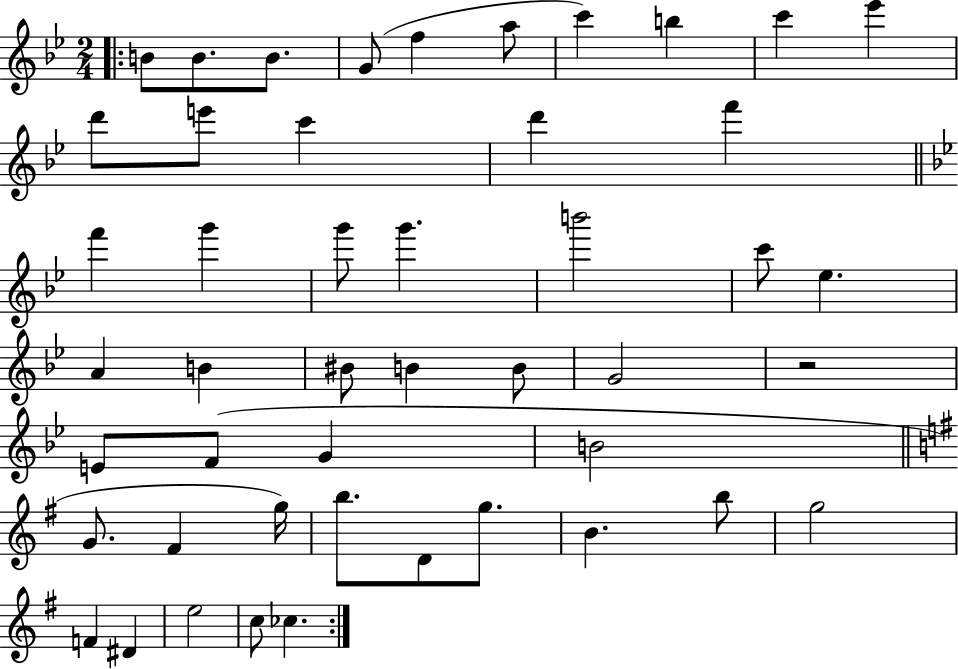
B4/e B4/e. B4/e. G4/e F5/q A5/e C6/q B5/q C6/q Eb6/q D6/e E6/e C6/q D6/q F6/q F6/q G6/q G6/e G6/q. B6/h C6/e Eb5/q. A4/q B4/q B#4/e B4/q B4/e G4/h R/h E4/e F4/e G4/q B4/h G4/e. F#4/q G5/s B5/e. D4/e G5/e. B4/q. B5/e G5/h F4/q D#4/q E5/h C5/e Cb5/q.